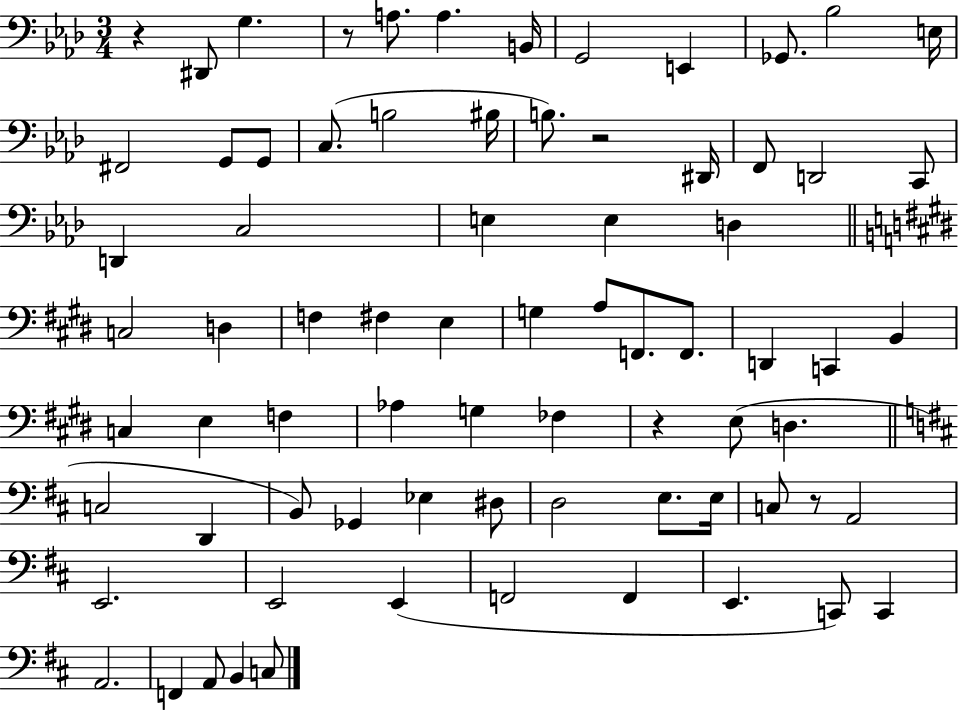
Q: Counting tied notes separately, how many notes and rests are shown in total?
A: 75